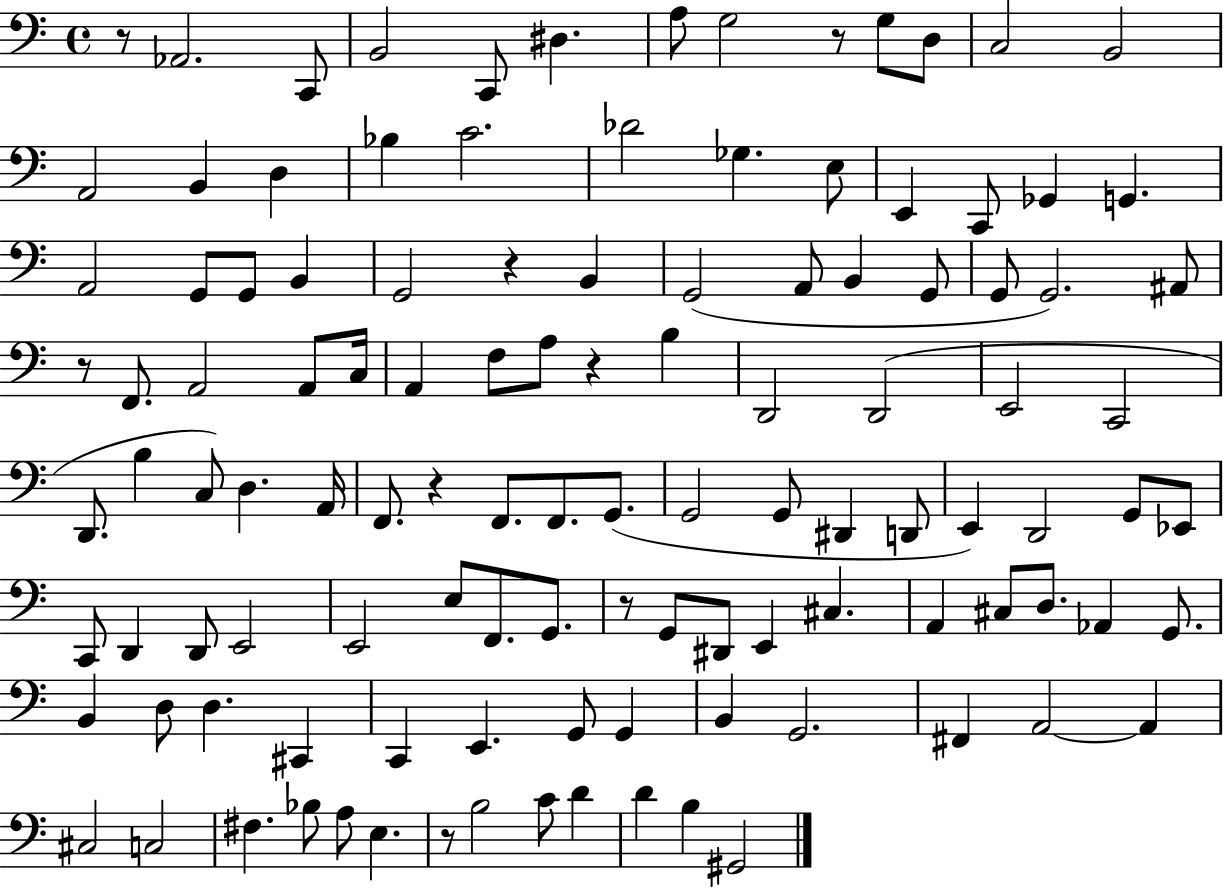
{
  \clef bass
  \time 4/4
  \defaultTimeSignature
  \key c \major
  r8 aes,2. c,8 | b,2 c,8 dis4. | a8 g2 r8 g8 d8 | c2 b,2 | \break a,2 b,4 d4 | bes4 c'2. | des'2 ges4. e8 | e,4 c,8 ges,4 g,4. | \break a,2 g,8 g,8 b,4 | g,2 r4 b,4 | g,2( a,8 b,4 g,8 | g,8 g,2.) ais,8 | \break r8 f,8. a,2 a,8 c16 | a,4 f8 a8 r4 b4 | d,2 d,2( | e,2 c,2 | \break d,8. b4 c8) d4. a,16 | f,8. r4 f,8. f,8. g,8.( | g,2 g,8 dis,4 d,8 | e,4) d,2 g,8 ees,8 | \break c,8 d,4 d,8 e,2 | e,2 e8 f,8. g,8. | r8 g,8 dis,8 e,4 cis4. | a,4 cis8 d8. aes,4 g,8. | \break b,4 d8 d4. cis,4 | c,4 e,4. g,8 g,4 | b,4 g,2. | fis,4 a,2~ a,4 | \break cis2 c2 | fis4. bes8 a8 e4. | r8 b2 c'8 d'4 | d'4 b4 gis,2 | \break \bar "|."
}